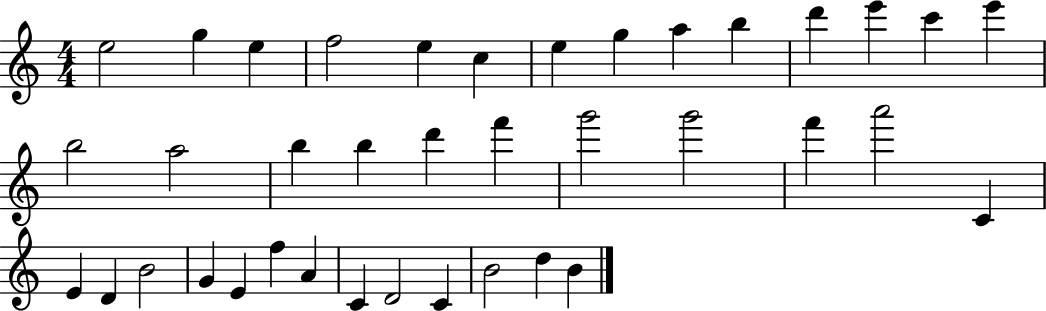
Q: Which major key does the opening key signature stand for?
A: C major